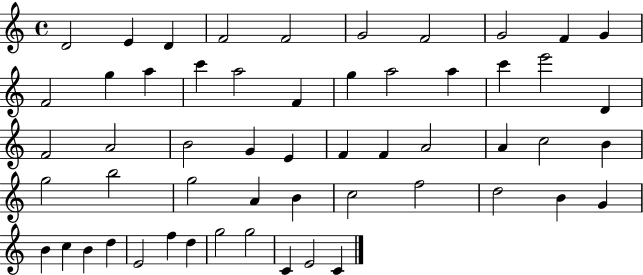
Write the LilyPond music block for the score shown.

{
  \clef treble
  \time 4/4
  \defaultTimeSignature
  \key c \major
  d'2 e'4 d'4 | f'2 f'2 | g'2 f'2 | g'2 f'4 g'4 | \break f'2 g''4 a''4 | c'''4 a''2 f'4 | g''4 a''2 a''4 | c'''4 e'''2 d'4 | \break f'2 a'2 | b'2 g'4 e'4 | f'4 f'4 a'2 | a'4 c''2 b'4 | \break g''2 b''2 | g''2 a'4 b'4 | c''2 f''2 | d''2 b'4 g'4 | \break b'4 c''4 b'4 d''4 | e'2 f''4 d''4 | g''2 g''2 | c'4 e'2 c'4 | \break \bar "|."
}